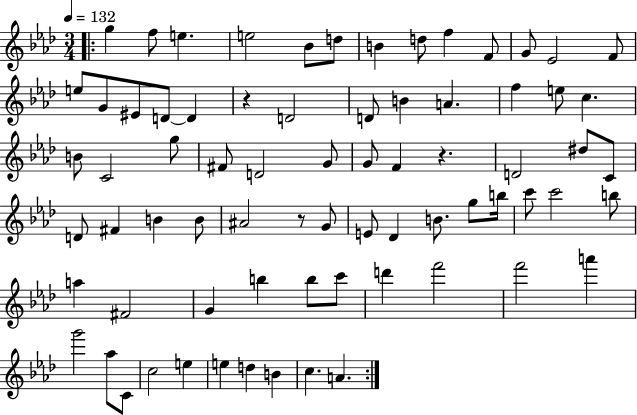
{
  \clef treble
  \numericTimeSignature
  \time 3/4
  \key aes \major
  \tempo 4 = 132
  \repeat volta 2 { \bar ".|:" g''4 f''8 e''4. | e''2 bes'8 d''8 | b'4 d''8 f''4 f'8 | g'8 ees'2 f'8 | \break e''8 g'8 eis'8 d'8~ d'4 | r4 d'2 | d'8 b'4 a'4. | f''4 e''8 c''4. | \break b'8 c'2 g''8 | fis'8 d'2 g'8 | g'8 f'4 r4. | d'2 dis''8 c'8 | \break d'8 fis'4 b'4 b'8 | ais'2 r8 g'8 | e'8 des'4 b'8. g''8 b''16 | c'''8 c'''2 b''8 | \break a''4 fis'2 | g'4 b''4 b''8 c'''8 | d'''4 f'''2 | f'''2 a'''4 | \break g'''2 aes''8 c'8 | c''2 e''4 | e''4 d''4 b'4 | c''4. a'4. | \break }
}